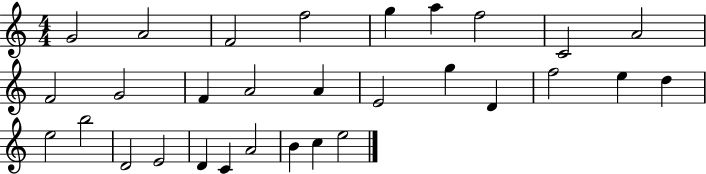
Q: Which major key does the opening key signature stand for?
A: C major